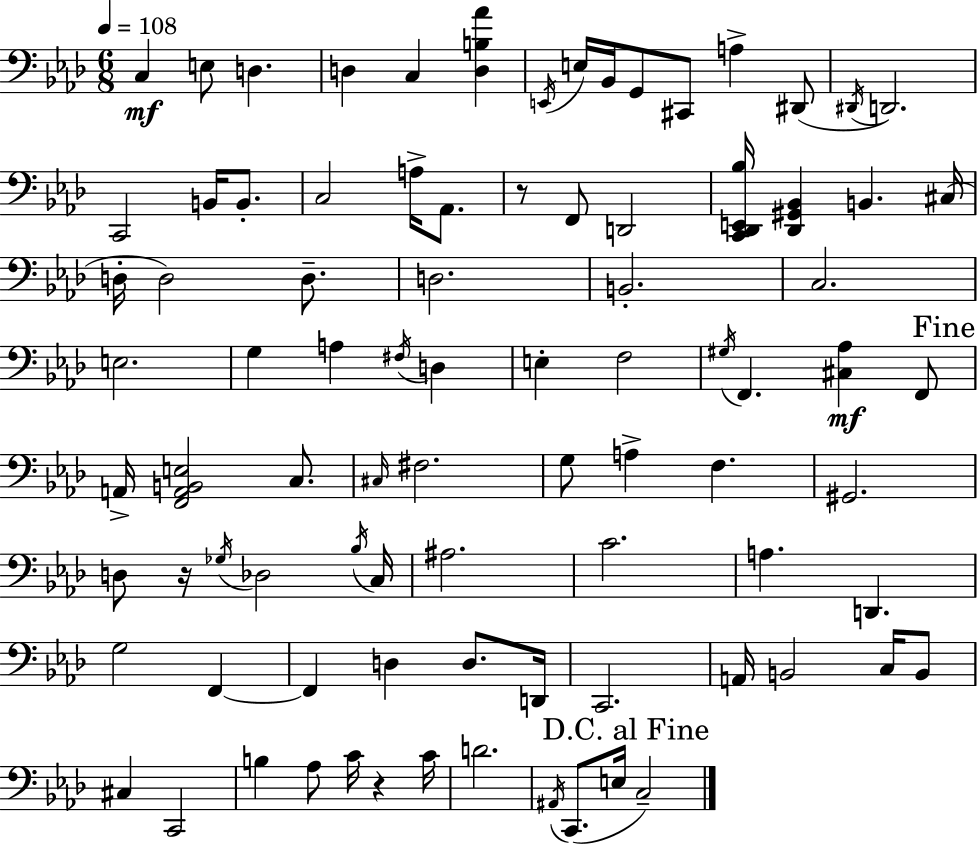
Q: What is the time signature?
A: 6/8